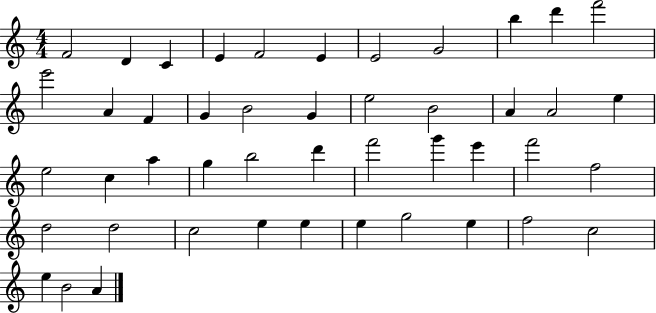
{
  \clef treble
  \numericTimeSignature
  \time 4/4
  \key c \major
  f'2 d'4 c'4 | e'4 f'2 e'4 | e'2 g'2 | b''4 d'''4 f'''2 | \break e'''2 a'4 f'4 | g'4 b'2 g'4 | e''2 b'2 | a'4 a'2 e''4 | \break e''2 c''4 a''4 | g''4 b''2 d'''4 | f'''2 g'''4 e'''4 | f'''2 f''2 | \break d''2 d''2 | c''2 e''4 e''4 | e''4 g''2 e''4 | f''2 c''2 | \break e''4 b'2 a'4 | \bar "|."
}